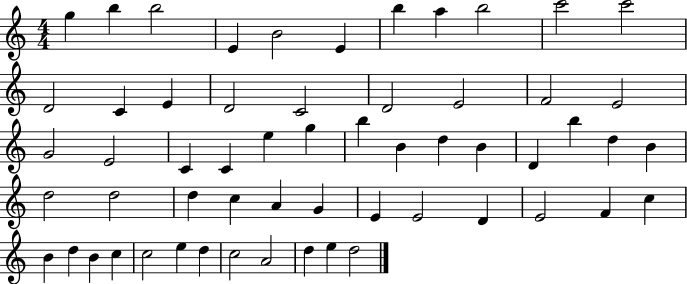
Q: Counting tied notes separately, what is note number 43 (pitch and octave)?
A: D4